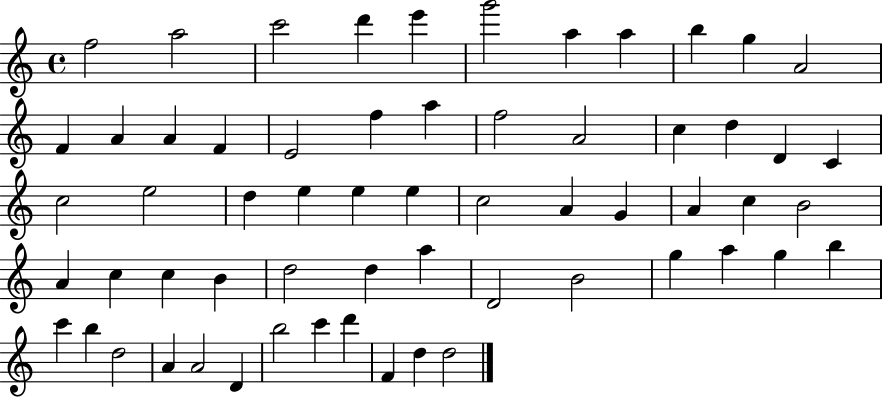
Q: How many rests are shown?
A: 0